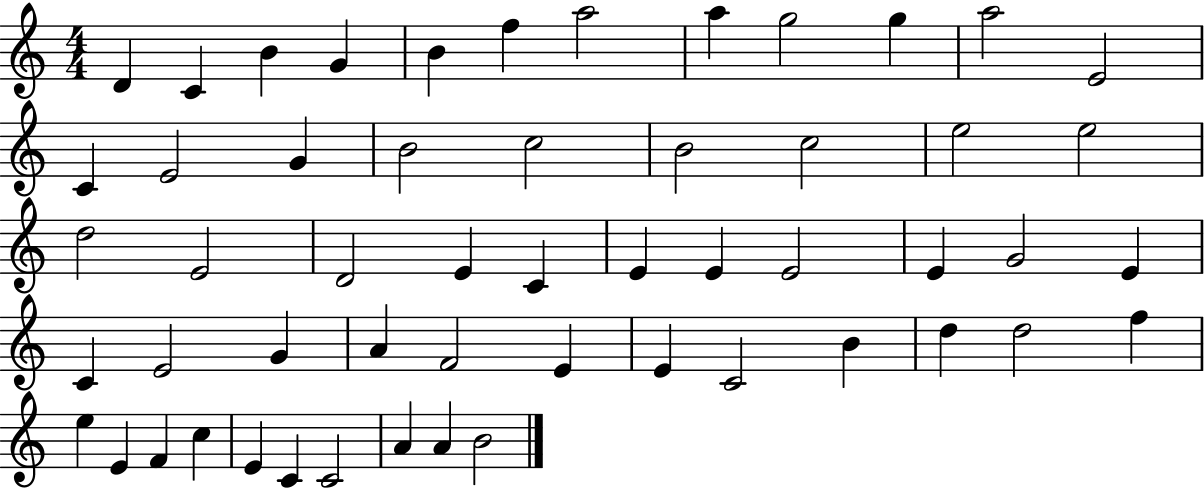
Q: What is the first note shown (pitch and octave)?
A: D4